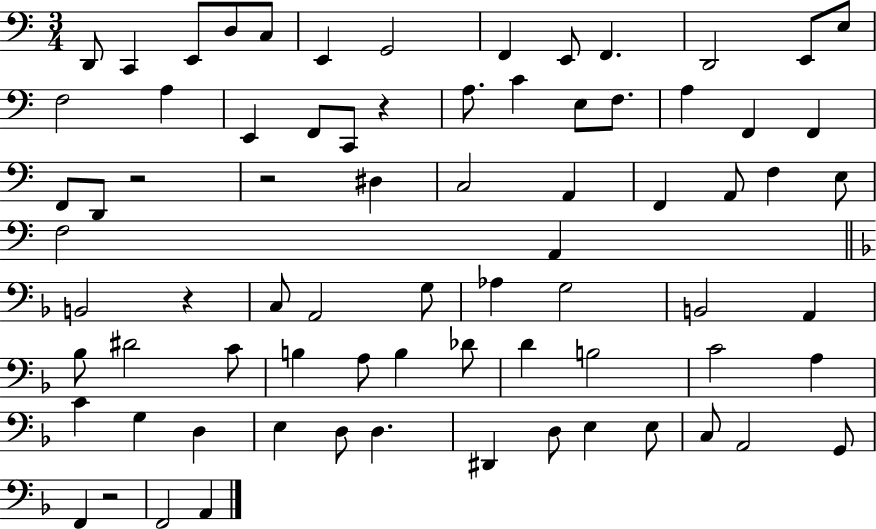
{
  \clef bass
  \numericTimeSignature
  \time 3/4
  \key c \major
  d,8 c,4 e,8 d8 c8 | e,4 g,2 | f,4 e,8 f,4. | d,2 e,8 e8 | \break f2 a4 | e,4 f,8 c,8 r4 | a8. c'4 e8 f8. | a4 f,4 f,4 | \break f,8 d,8 r2 | r2 dis4 | c2 a,4 | f,4 a,8 f4 e8 | \break f2 a,4 | \bar "||" \break \key f \major b,2 r4 | c8 a,2 g8 | aes4 g2 | b,2 a,4 | \break bes8 dis'2 c'8 | b4 a8 b4 des'8 | d'4 b2 | c'2 a4 | \break c'4 g4 d4 | e4 d8 d4. | dis,4 d8 e4 e8 | c8 a,2 g,8 | \break f,4 r2 | f,2 a,4 | \bar "|."
}